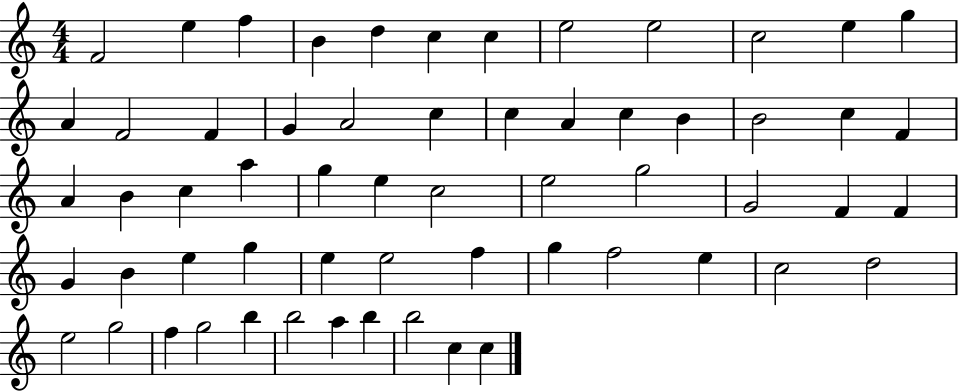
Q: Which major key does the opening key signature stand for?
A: C major